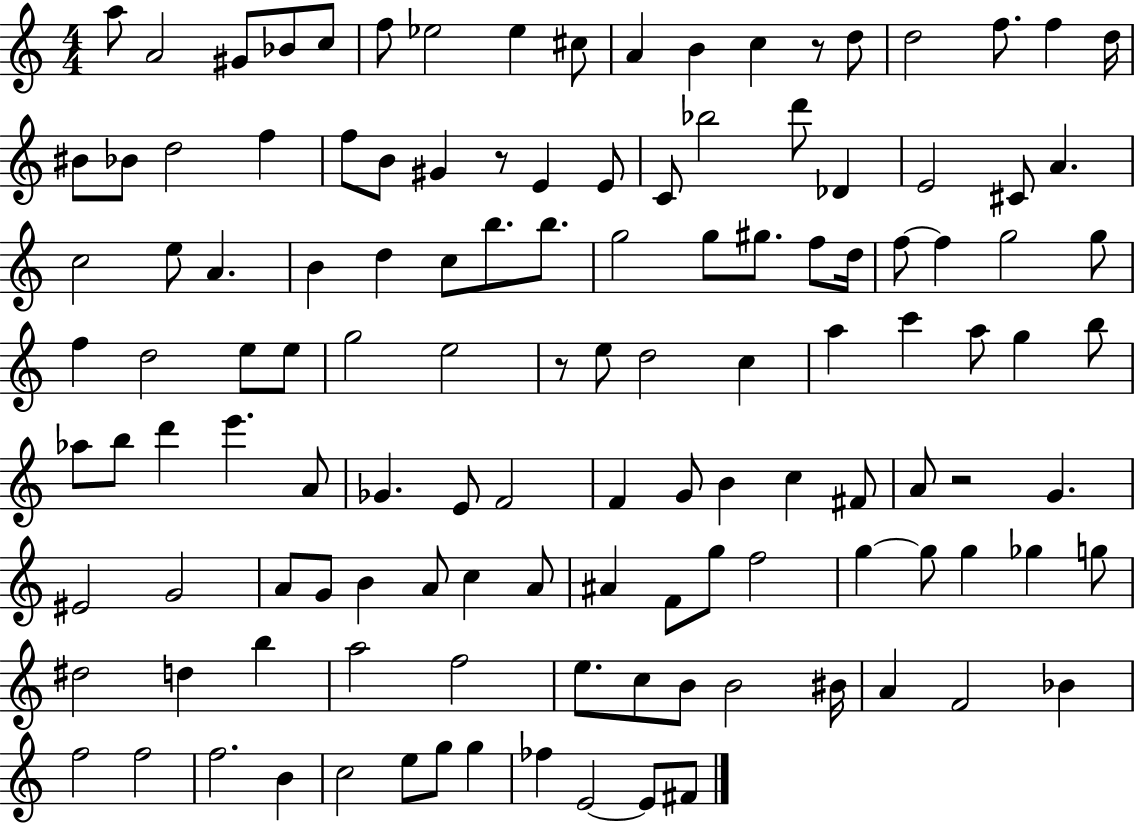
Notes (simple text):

A5/e A4/h G#4/e Bb4/e C5/e F5/e Eb5/h Eb5/q C#5/e A4/q B4/q C5/q R/e D5/e D5/h F5/e. F5/q D5/s B#4/e Bb4/e D5/h F5/q F5/e B4/e G#4/q R/e E4/q E4/e C4/e Bb5/h D6/e Db4/q E4/h C#4/e A4/q. C5/h E5/e A4/q. B4/q D5/q C5/e B5/e. B5/e. G5/h G5/e G#5/e. F5/e D5/s F5/e F5/q G5/h G5/e F5/q D5/h E5/e E5/e G5/h E5/h R/e E5/e D5/h C5/q A5/q C6/q A5/e G5/q B5/e Ab5/e B5/e D6/q E6/q. A4/e Gb4/q. E4/e F4/h F4/q G4/e B4/q C5/q F#4/e A4/e R/h G4/q. E#4/h G4/h A4/e G4/e B4/q A4/e C5/q A4/e A#4/q F4/e G5/e F5/h G5/q G5/e G5/q Gb5/q G5/e D#5/h D5/q B5/q A5/h F5/h E5/e. C5/e B4/e B4/h B#4/s A4/q F4/h Bb4/q F5/h F5/h F5/h. B4/q C5/h E5/e G5/e G5/q Fb5/q E4/h E4/e F#4/e